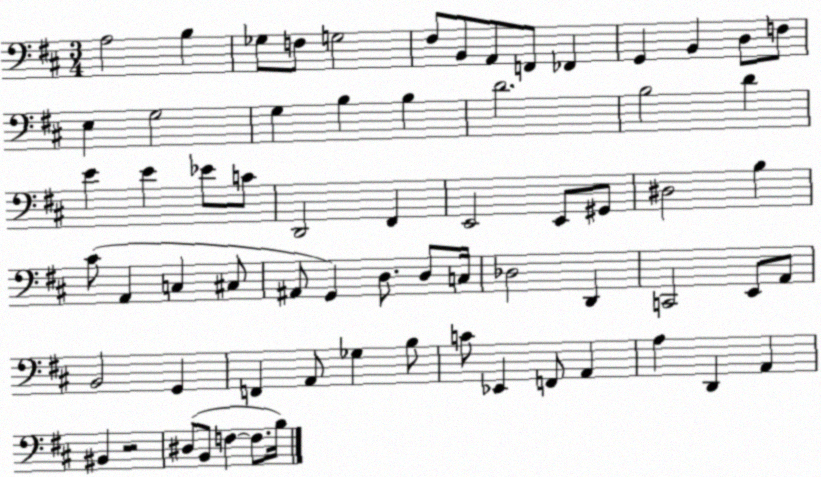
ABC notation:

X:1
T:
M:3/4
L:1/8
K:D clef=bass
A,4 B,2 | _G, =F, =G,4 | F, B,, A,, =F,, _F,,2 | G,,2 B,,2 D, =F, |
E,2 G,4 | G,2 B,2 B,2 | D6 | B,4 D2 |
E2 E2 _E =C | D,,4 F,,2 | E,,4 E,, ^G,, | ^D,4 B,2 |
(C A,,2 =C,2 ^C, | ^A,, G,,2) D,3/2 D, =C,/2 | _D,4 =D,,2 | =C,,4 E,, A,, |
B,,4 G,,2 | =F,,2 A,, _G,2 B, | =C _E,,2 =F,, A,,2 | A,2 D,,2 A,,2 |
^B,,2 z4 | (^D, B,, =F,2- =F,3/2 B,/2) |]